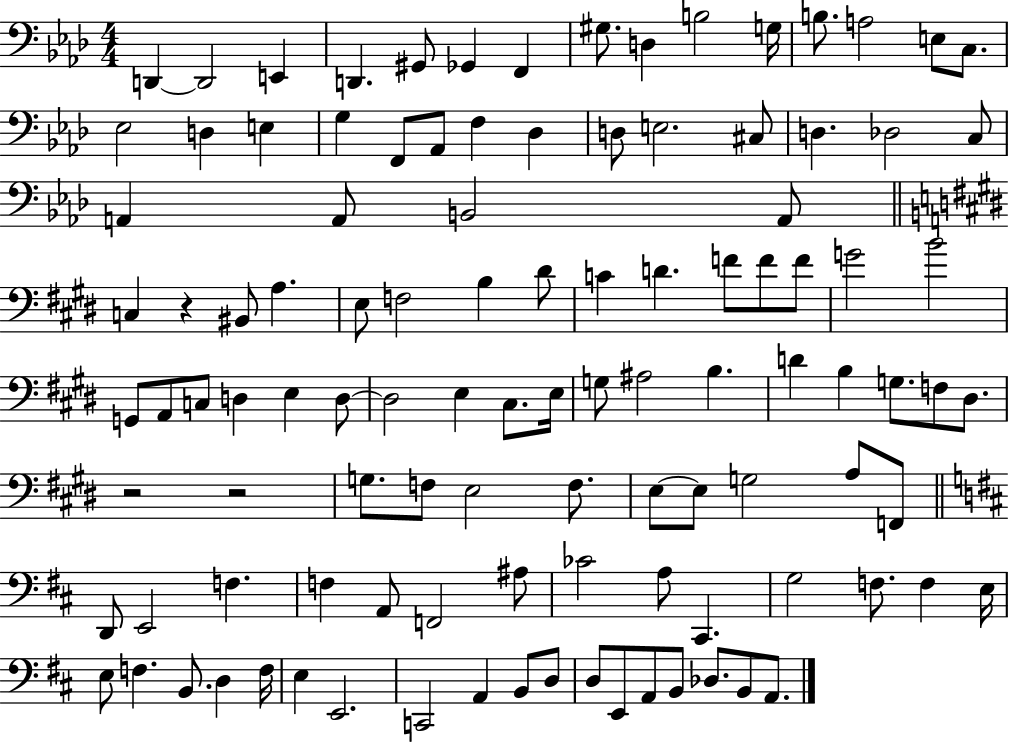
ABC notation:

X:1
T:
M:4/4
L:1/8
K:Ab clef=bass
=D,,2- =D,,4 =E,,2 | =D,,3 ^G,, _G,,2 F,,2 | ^G,3/2 =D,2 =B,4 =G,/2 | =B,3/2 =A,4 =E, C,3/2 |
E,4 =D,2 =E,2 | G,2 F,, A,, F,2 D,2 | =D, =E,6 ^C, | =D,3 _D,4 C, |
=A,,2 =A,, =B,,4 =A,, ||
K:E clef=bass
=C,2 z2 ^B,, A,3 | E, =F,4 B,2 D | =C2 =D3 =F =F =F | =G4 B4 |
=G,, A,, =C, =D,2 E,2 =D,- | =D,4 E,2 C,3/2 E,/2 | =G, ^A,4 B,3 | =D2 B,2 =G,3/2 =F, ^D,3/2 |
z4 z4 | =G,3/2 =F, E,4 =F,3/2 | E,- E, =G,4 A, =F,, ||
K:D clef=bass
D,, E,,4 =F,3 | =F,2 A,, =F,,4 ^A, | _C4 A, ^C,,3 | G,4 =F,3/2 =F,2 E,/2 |
E, =F,3 B,,3/2 D,2 =F,/2 | E,2 E,,6 | =C,,4 A,,2 B,, D, | D, E,, A,, B,, _D,3/2 B,, A,,3/2 |]